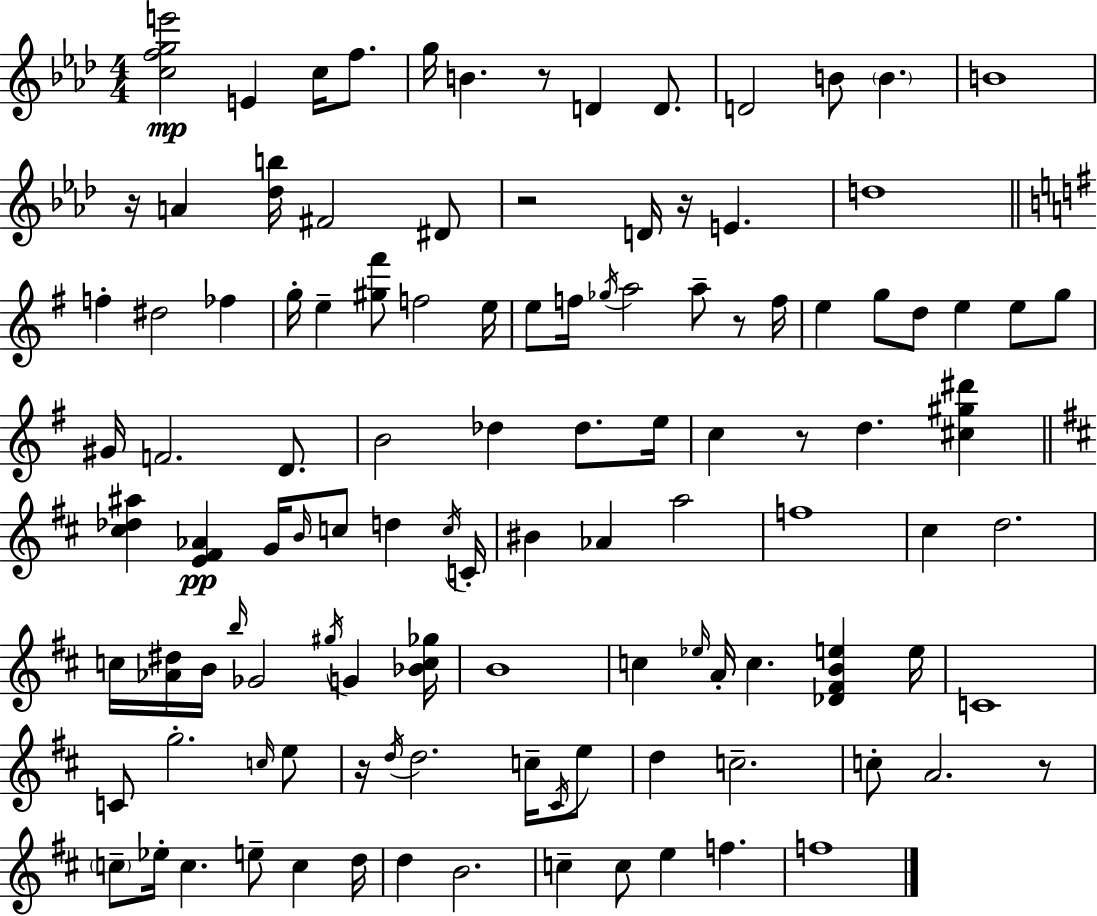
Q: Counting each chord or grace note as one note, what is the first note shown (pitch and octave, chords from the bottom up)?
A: [C5,F5,G5,E6]